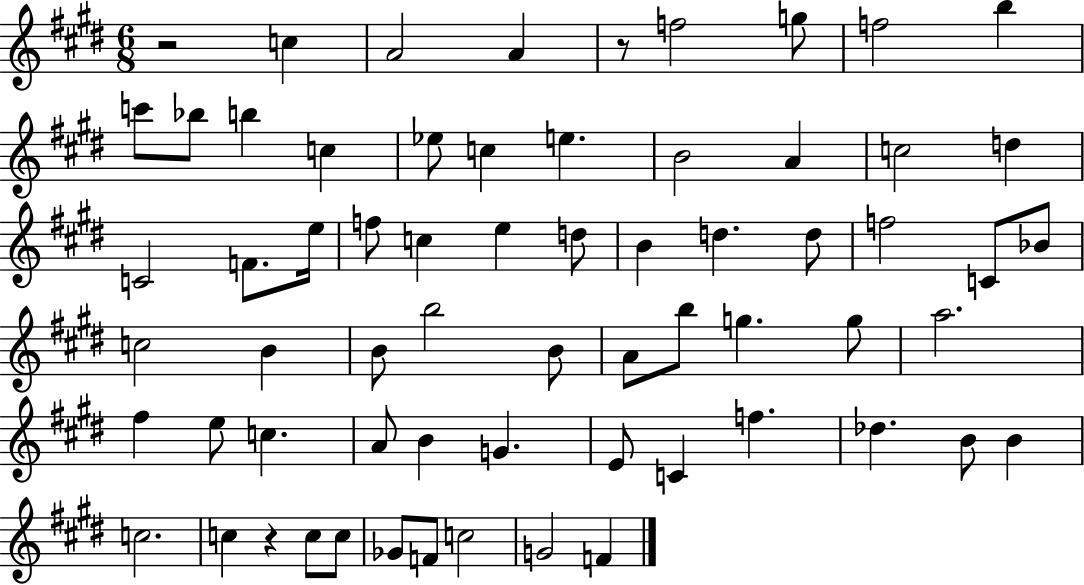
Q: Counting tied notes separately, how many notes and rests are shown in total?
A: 65